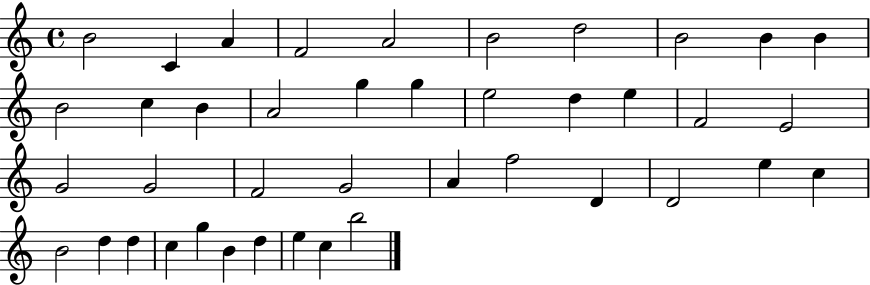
B4/h C4/q A4/q F4/h A4/h B4/h D5/h B4/h B4/q B4/q B4/h C5/q B4/q A4/h G5/q G5/q E5/h D5/q E5/q F4/h E4/h G4/h G4/h F4/h G4/h A4/q F5/h D4/q D4/h E5/q C5/q B4/h D5/q D5/q C5/q G5/q B4/q D5/q E5/q C5/q B5/h